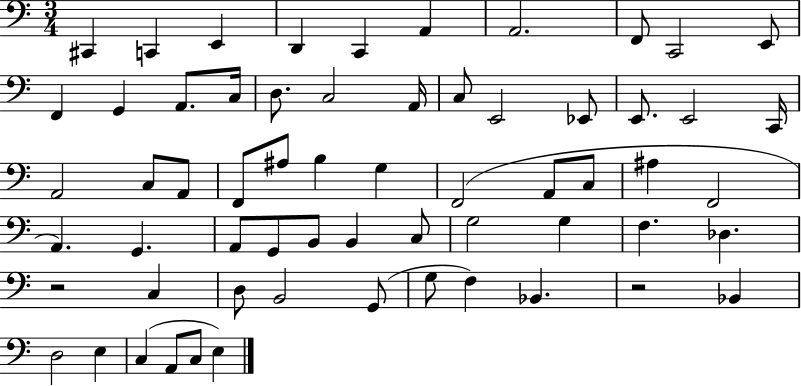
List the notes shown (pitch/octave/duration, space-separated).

C#2/q C2/q E2/q D2/q C2/q A2/q A2/h. F2/e C2/h E2/e F2/q G2/q A2/e. C3/s D3/e. C3/h A2/s C3/e E2/h Eb2/e E2/e. E2/h C2/s A2/h C3/e A2/e F2/e A#3/e B3/q G3/q F2/h A2/e C3/e A#3/q F2/h A2/q. G2/q. A2/e G2/e B2/e B2/q C3/e G3/h G3/q F3/q. Db3/q. R/h C3/q D3/e B2/h G2/e G3/e F3/q Bb2/q. R/h Bb2/q D3/h E3/q C3/q A2/e C3/e E3/q